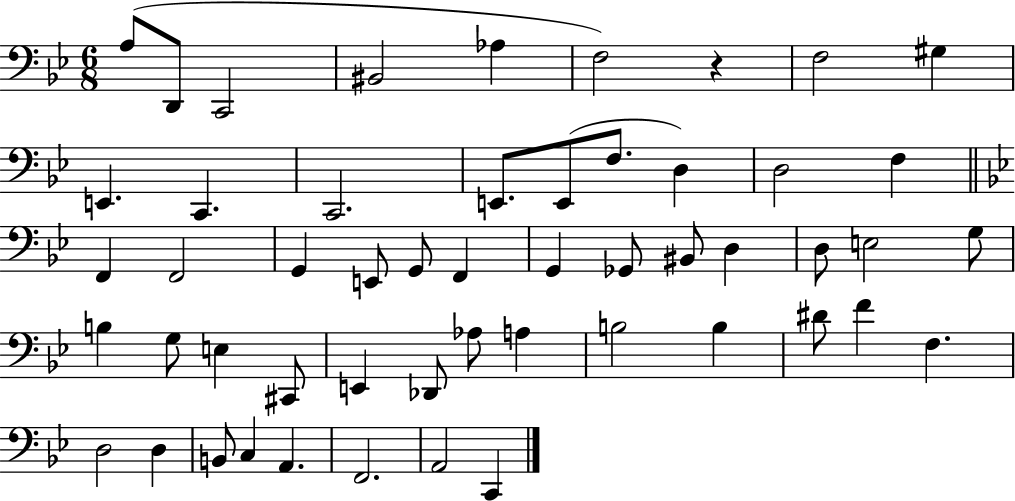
A3/e D2/e C2/h B#2/h Ab3/q F3/h R/q F3/h G#3/q E2/q. C2/q. C2/h. E2/e. E2/e F3/e. D3/q D3/h F3/q F2/q F2/h G2/q E2/e G2/e F2/q G2/q Gb2/e B#2/e D3/q D3/e E3/h G3/e B3/q G3/e E3/q C#2/e E2/q Db2/e Ab3/e A3/q B3/h B3/q D#4/e F4/q F3/q. D3/h D3/q B2/e C3/q A2/q. F2/h. A2/h C2/q